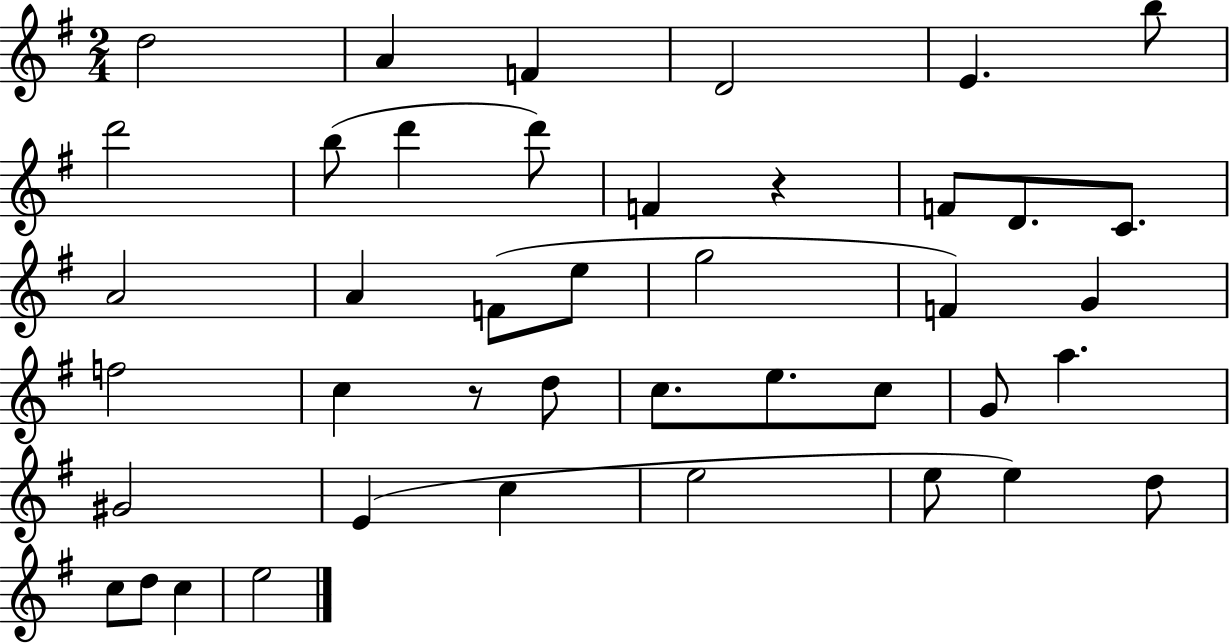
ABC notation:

X:1
T:
M:2/4
L:1/8
K:G
d4 | A2 =F2 | D4 | E3 b |
d'4 | (b d'2 d') | =F2 z2 | =F D3/2 C3/2 |
A4 | A2 (=F e | g4 | =F2) G2 |
=f4 | c2 z d | c3/2 e3/2 c | G a3 |
^G4 | (E2 c2 | e4 | e e2) d |
c d c2 | e4 |]